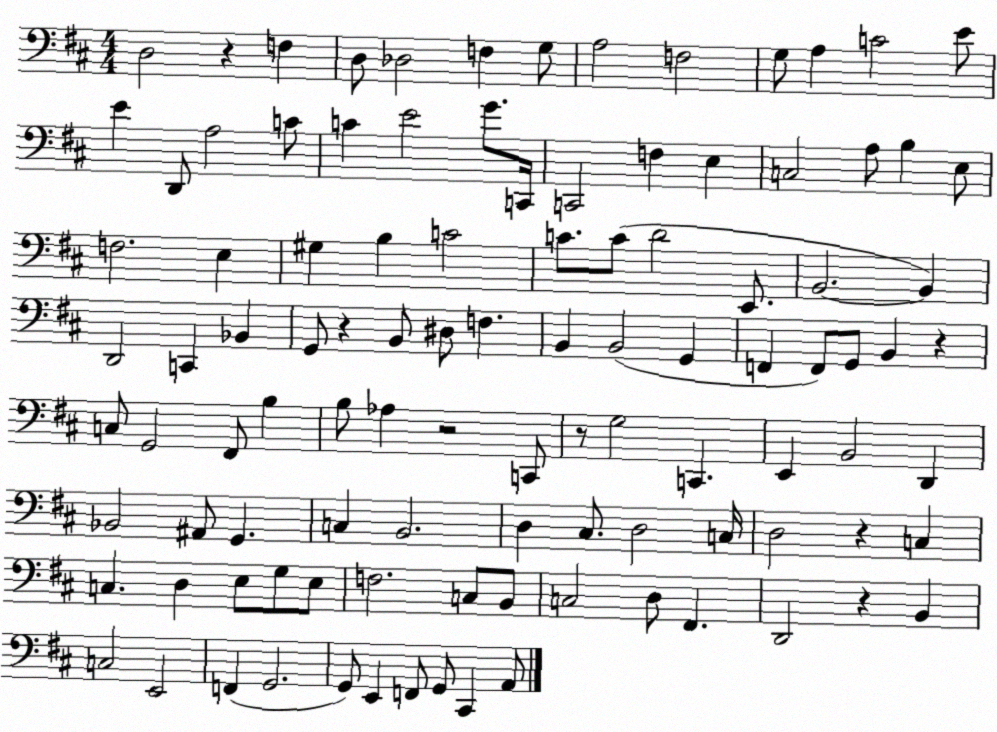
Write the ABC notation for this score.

X:1
T:
M:4/4
L:1/8
K:D clef=bass
D,4 z2 =F,2 | D, _D,4 =F,2 G, | A,4 =F,4 | G, A,2 =C4 E |
E2 D,, A,4 =C | =C2 E4 G3/2 =C,,/2 | =C,,4 =F,2 E,2 | =C,4 A, B,2 E, |
=F,6 E,2 | ^G,2 B,2 =C4 | =C3/2 (=C D4 E,,3/2 | B,,6- B,,2) |
D,,4 =C,,2 _B,,2 | G,, z2 B,, ^D, =F,3 | B,,2 (B,,4 G,,2 | =F,,2 =F,,) G,, B,,2 z2 |
=C, G,,4 F,, B,2 | B, _A,2 z4 =C,, | z G,4 =C,,3 | E,,2 B,,4 D,,2 |
_B,,4 ^A,, G,,3 | =C,2 B,,6 | D,2 C,3/2 D,4 =C,/2 | D,4 z2 =C,2 |
=C,3 D,2 E, G, E, | =F,6 =C, B,, | =C,4 D, F,,3 | D,,4 z2 B,,2 |
=C,4 E,,4 | (=F,,2 G,,6 | G,,) E,,2 =F,, G,, C,,2 A,, |]